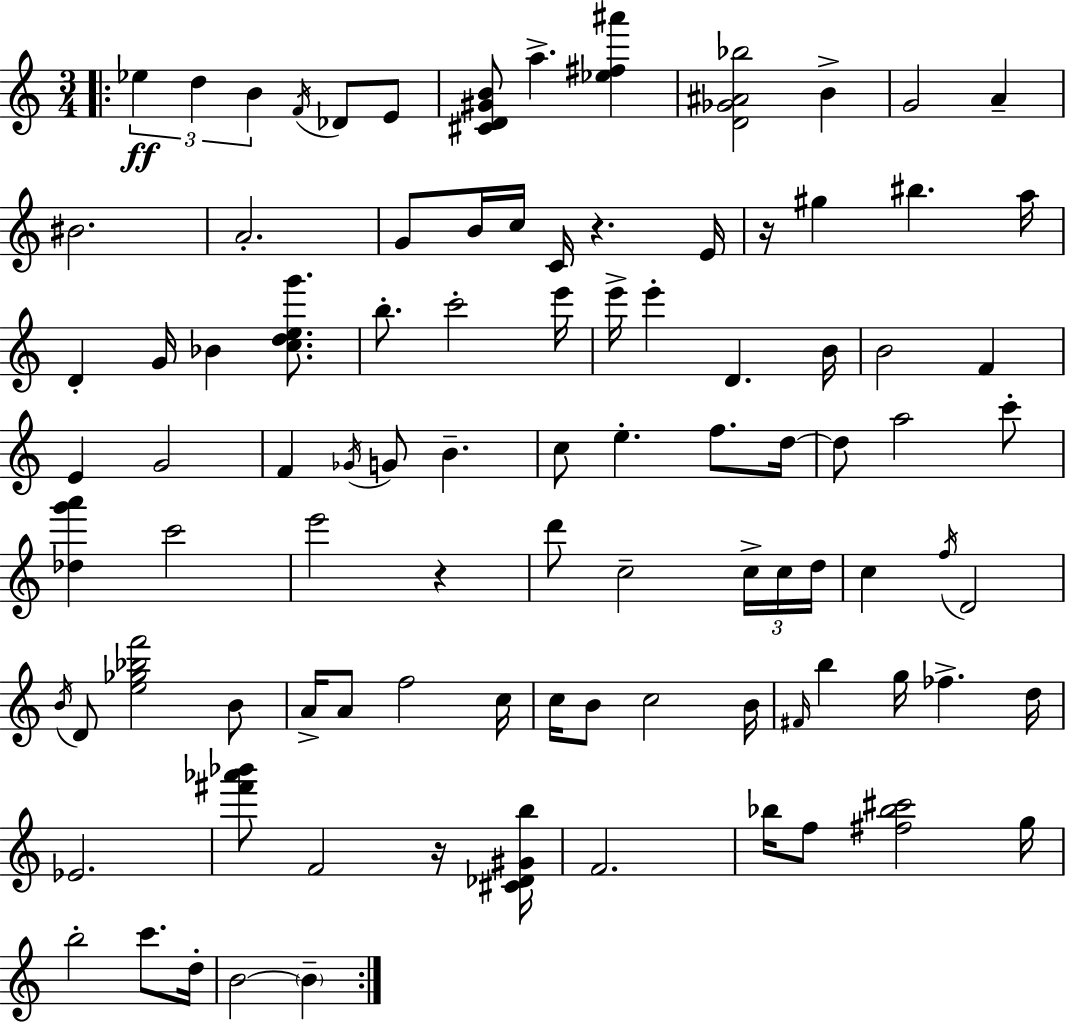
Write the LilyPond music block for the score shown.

{
  \clef treble
  \numericTimeSignature
  \time 3/4
  \key c \major
  \repeat volta 2 { \bar ".|:" \tuplet 3/2 { ees''4\ff d''4 b'4 } \acciaccatura { f'16 } des'8 e'8 | <cis' d' gis' b'>8 a''4.-> <ees'' fis'' ais'''>4 | <d' ges' ais' bes''>2 b'4-> | g'2 a'4-- | \break bis'2. | a'2.-. | g'8 b'16 c''16 c'16 r4. e'16 | r16 gis''4 bis''4. a''16 | \break d'4-. g'16 bes'4 <c'' d'' e'' g'''>8. | b''8.-. c'''2-. e'''16 | e'''16-> e'''4-. d'4. b'16 | b'2 f'4 | \break e'4 g'2 | f'4 \acciaccatura { ges'16 } g'8 b'4.-- | c''8 e''4.-. f''8. d''16~ | d''8 a''2 c'''8-. | \break <des'' g''' a'''>4 c'''2 | e'''2 r4 | d'''8 c''2-- \tuplet 3/2 { c''16-> c''16 d''16 } | c''4 \acciaccatura { f''16 } d'2 | \break \acciaccatura { b'16 } d'8 <e'' ges'' bes'' f'''>2 b'8 | a'16-> a'8 f''2 c''16 | c''16 b'8 c''2 b'16 | \grace { fis'16 } b''4 g''16 fes''4.-> d''16 | \break ees'2. | <fis''' aes''' bes'''>8 f'2 r16 <cis' des' gis' b''>16 | f'2. | bes''16 f''8 <fis'' bes'' cis'''>2 g''16 | \break b''2-. c'''8. d''16-. | b'2~ \parenthesize b'4-- | }
}